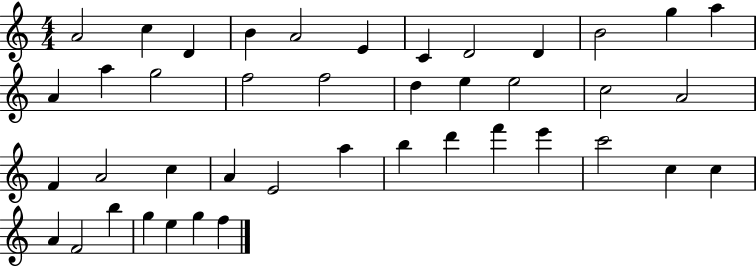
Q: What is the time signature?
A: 4/4